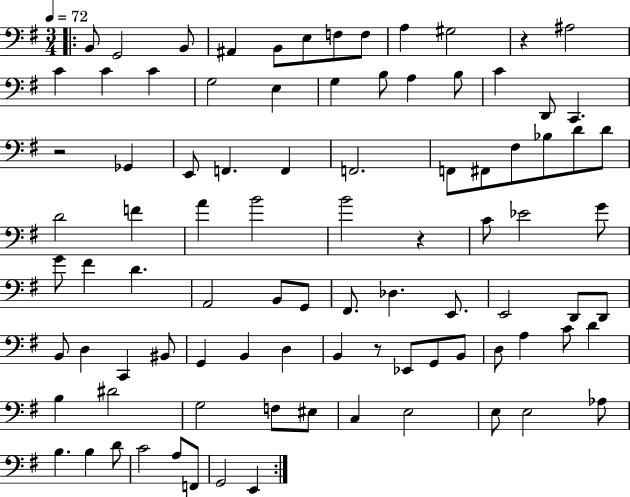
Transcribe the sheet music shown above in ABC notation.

X:1
T:
M:3/4
L:1/8
Q:1/4=72
K:G clef=bass
|: B,, G,,4 B,, | ^A,,2 B,, E, =F, =F, | A,2 ^G,4 | z2 ^A,4 |
C2 C2 C2 | G,4 E,2 | G,2 B, A,2 B, | C2 D,, C,,3 |
z4 _G,,2 | E,, =F,,3 =F,,2 | =F,,6 | =F,, ^F,, ^F, _B, D D |
D4 =F2 | A2 B4 | B4 z2 | C _E4 G |
G F2 D3 | A,,4 B,, G,, | F,,3/2 _D,3 E,,3/2 | E,,4 D,, D,, |
B,, D,2 C,,2 ^B,, | G,,2 B,,2 D,2 | B,,2 z _E,, G,, B,, | D, A,2 C D2 |
B,2 ^D4 | G,4 =F, ^E, | C,2 E,4 | E, E,4 _A, |
B,3 B,2 D | C4 A, =F,, | G,,4 E,,2 :|